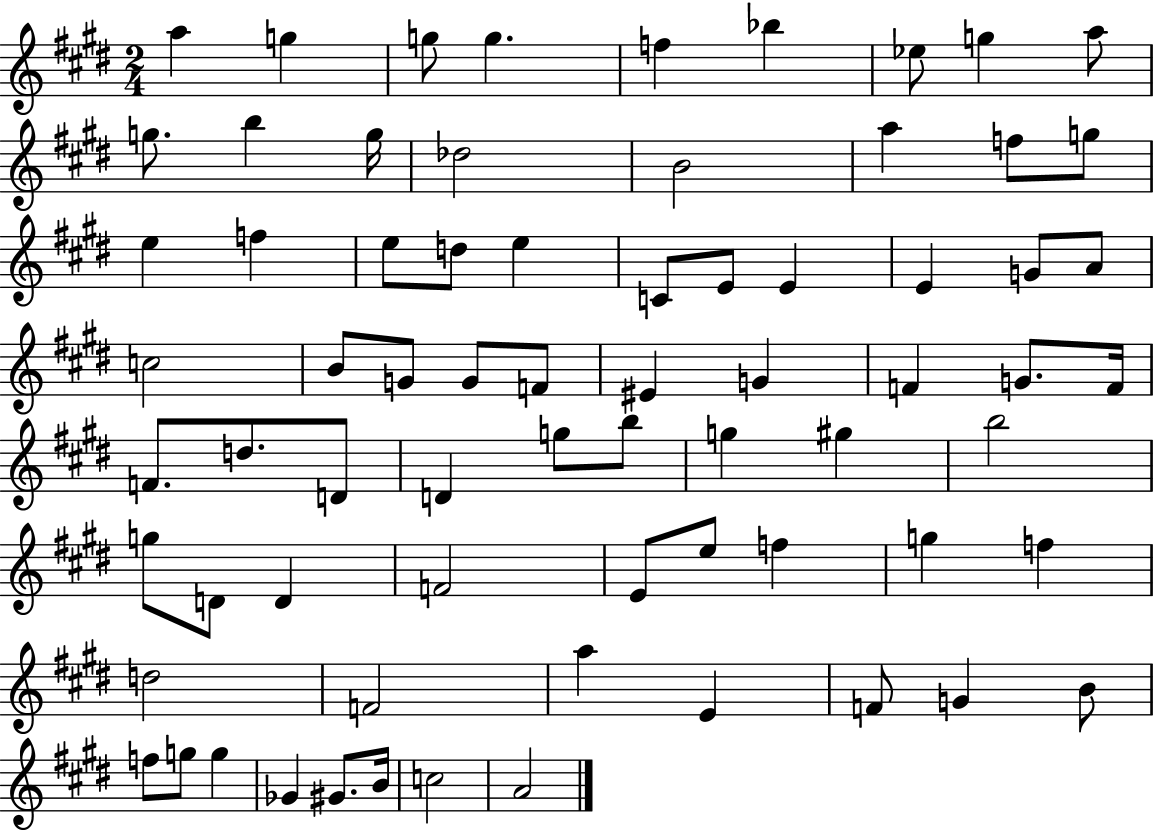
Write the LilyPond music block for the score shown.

{
  \clef treble
  \numericTimeSignature
  \time 2/4
  \key e \major
  a''4 g''4 | g''8 g''4. | f''4 bes''4 | ees''8 g''4 a''8 | \break g''8. b''4 g''16 | des''2 | b'2 | a''4 f''8 g''8 | \break e''4 f''4 | e''8 d''8 e''4 | c'8 e'8 e'4 | e'4 g'8 a'8 | \break c''2 | b'8 g'8 g'8 f'8 | eis'4 g'4 | f'4 g'8. f'16 | \break f'8. d''8. d'8 | d'4 g''8 b''8 | g''4 gis''4 | b''2 | \break g''8 d'8 d'4 | f'2 | e'8 e''8 f''4 | g''4 f''4 | \break d''2 | f'2 | a''4 e'4 | f'8 g'4 b'8 | \break f''8 g''8 g''4 | ges'4 gis'8. b'16 | c''2 | a'2 | \break \bar "|."
}